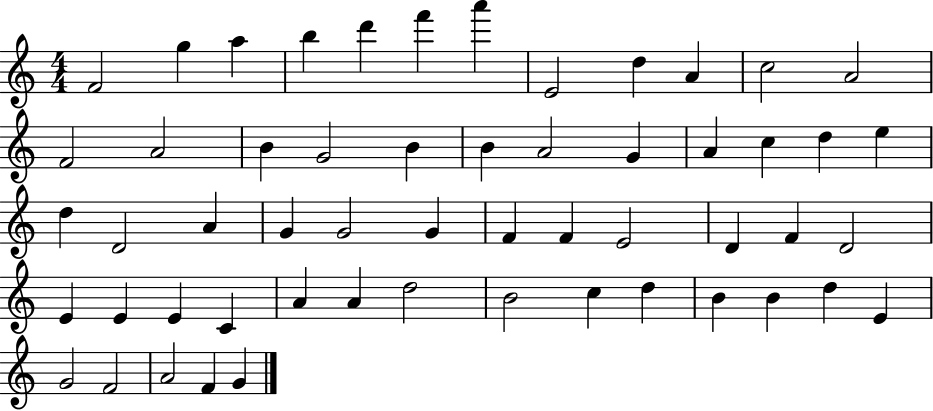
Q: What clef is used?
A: treble